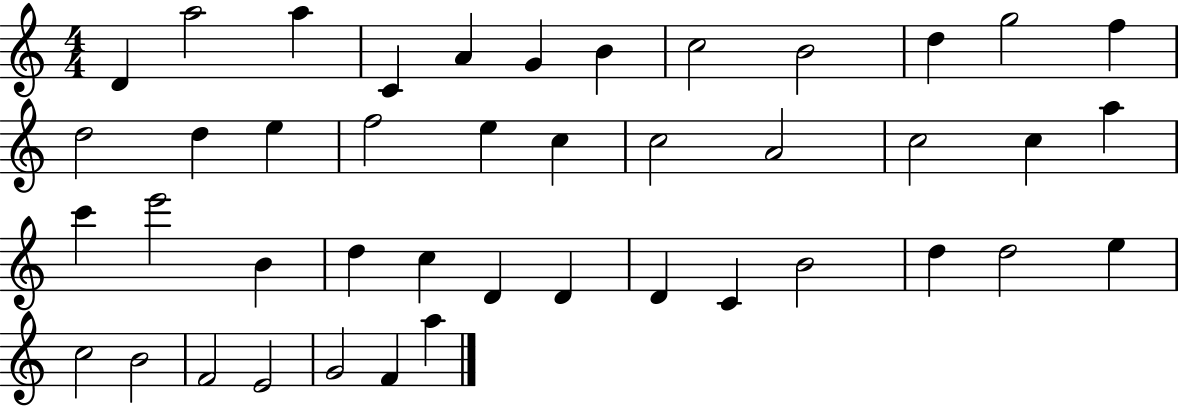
D4/q A5/h A5/q C4/q A4/q G4/q B4/q C5/h B4/h D5/q G5/h F5/q D5/h D5/q E5/q F5/h E5/q C5/q C5/h A4/h C5/h C5/q A5/q C6/q E6/h B4/q D5/q C5/q D4/q D4/q D4/q C4/q B4/h D5/q D5/h E5/q C5/h B4/h F4/h E4/h G4/h F4/q A5/q